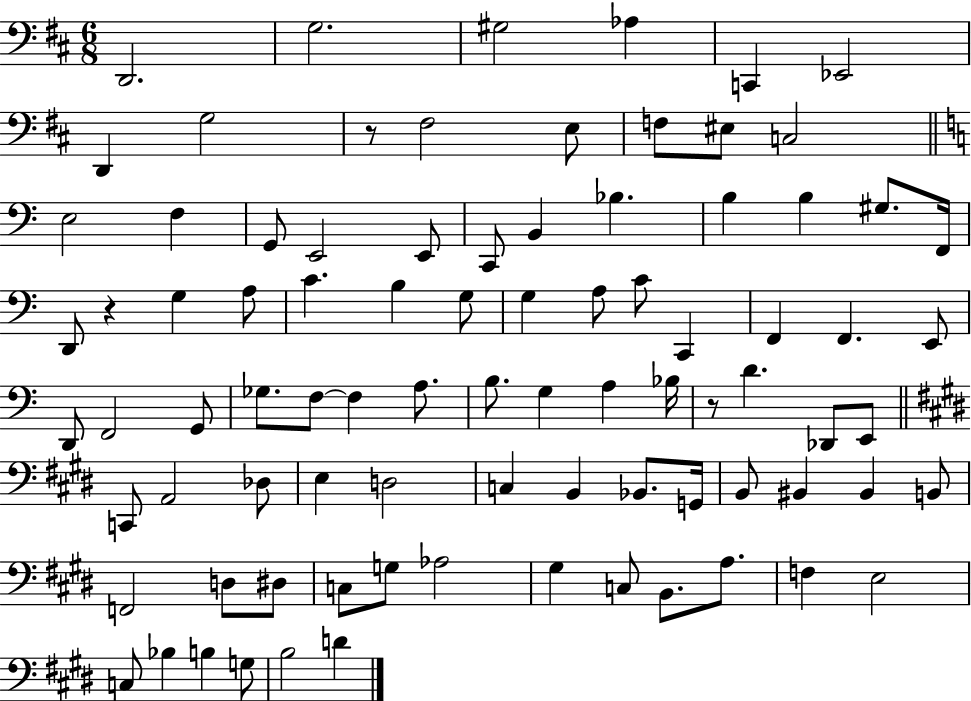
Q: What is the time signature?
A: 6/8